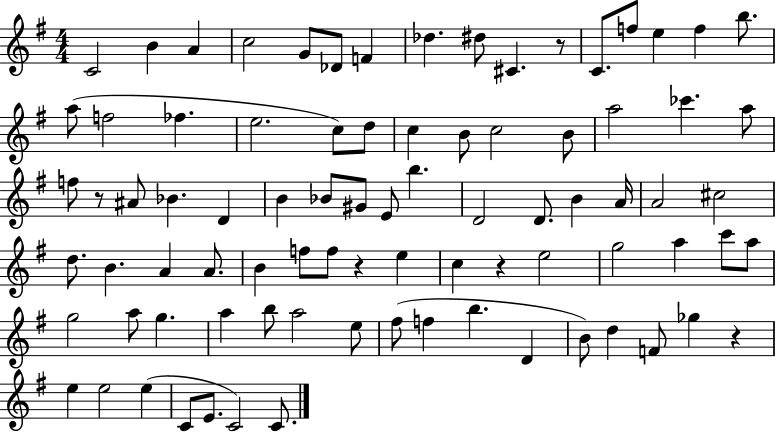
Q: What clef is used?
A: treble